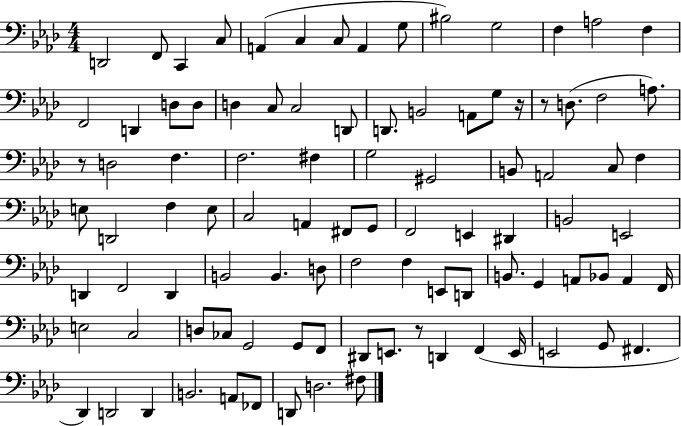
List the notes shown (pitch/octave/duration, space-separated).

D2/h F2/e C2/q C3/e A2/q C3/q C3/e A2/q G3/e B#3/h G3/h F3/q A3/h F3/q F2/h D2/q D3/e D3/e D3/q C3/e C3/h D2/e D2/e. B2/h A2/e G3/e R/s R/e D3/e. F3/h A3/e. R/e D3/h F3/q. F3/h. F#3/q G3/h G#2/h B2/e A2/h C3/e F3/q E3/e D2/h F3/q E3/e C3/h A2/q F#2/e G2/e F2/h E2/q D#2/q B2/h E2/h D2/q F2/h D2/q B2/h B2/q. D3/e F3/h F3/q E2/e D2/e B2/e. G2/q A2/e Bb2/e A2/q F2/s E3/h C3/h D3/e Cb3/e G2/h G2/e F2/e D#2/e E2/e. R/e D2/q F2/q E2/s E2/h G2/e F#2/q. Db2/q D2/h D2/q B2/h. A2/e Fb2/e D2/e D3/h. F#3/e